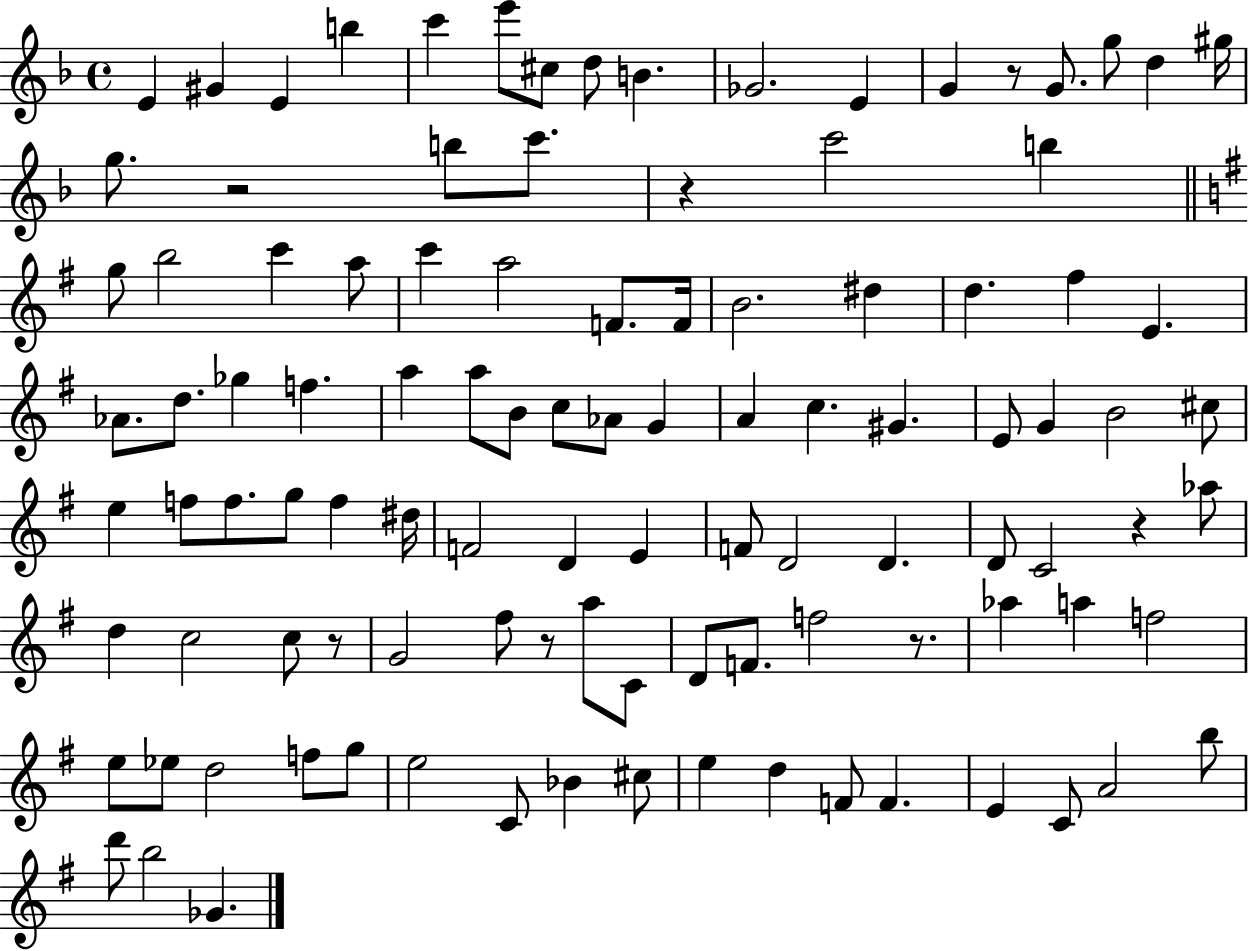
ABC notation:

X:1
T:
M:C
L:1/8
K:F
E2 ^G2 E2 =b2 | c'2 e' ^c d =B3 | _G6 E2 | G2 z G3/2 g d2 ^g/2 |
g3/2 z4 =b c'3/2 | z2 c'4 =b2 ||
K:Em
g b4 c'2 a | c'2 a4 =F3/2 =F/2 | B6 ^d2 | d3 f2 E3 |
_A3/2 d3/2 _g2 =f3 | a2 a B c _A G2 | A2 c3 ^G3 | E G2 B4 ^c |
e2 =f =f3/2 g =f2 ^d/2 | =F4 D2 E2 | =F D4 D3 | D C4 z2 _a |
d2 c4 c z | G4 f z a C | D =F3/2 =f4 z3/2 | _a2 =a2 =f4 |
e _e d4 =f g | e4 C _B2 ^c | e2 d2 =F =F3 | E2 C A4 b |
d' b4 _G3 |]